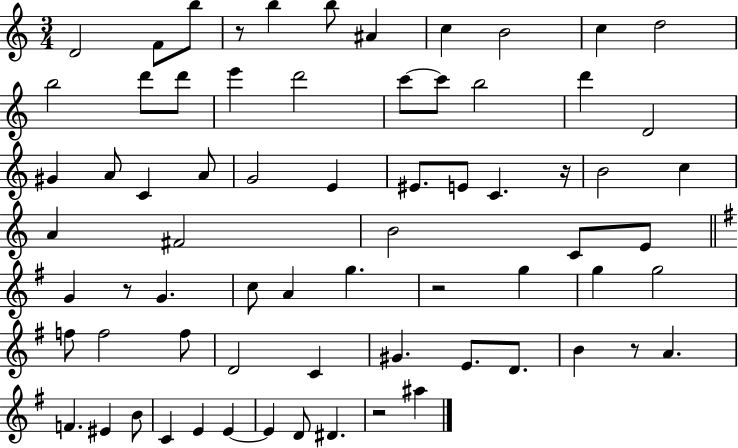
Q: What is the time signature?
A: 3/4